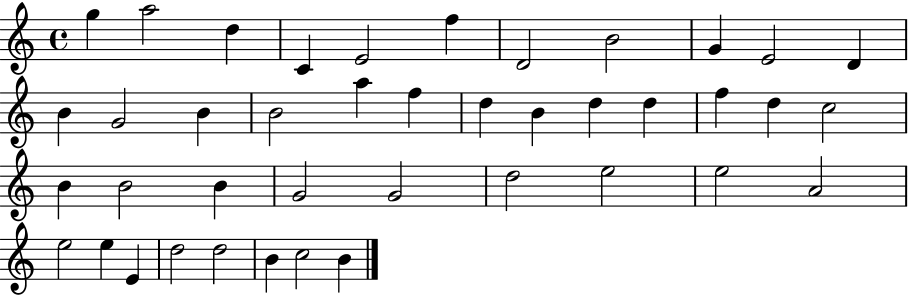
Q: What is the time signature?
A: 4/4